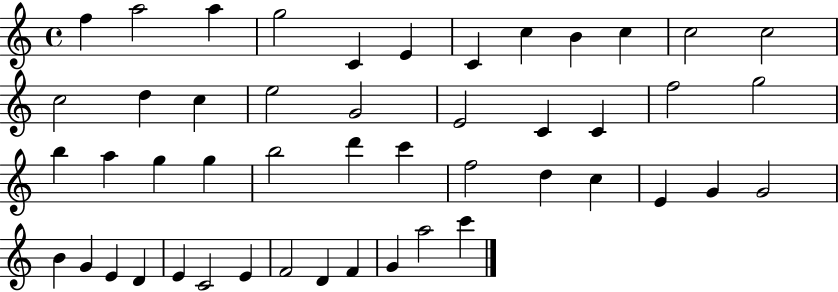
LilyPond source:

{
  \clef treble
  \time 4/4
  \defaultTimeSignature
  \key c \major
  f''4 a''2 a''4 | g''2 c'4 e'4 | c'4 c''4 b'4 c''4 | c''2 c''2 | \break c''2 d''4 c''4 | e''2 g'2 | e'2 c'4 c'4 | f''2 g''2 | \break b''4 a''4 g''4 g''4 | b''2 d'''4 c'''4 | f''2 d''4 c''4 | e'4 g'4 g'2 | \break b'4 g'4 e'4 d'4 | e'4 c'2 e'4 | f'2 d'4 f'4 | g'4 a''2 c'''4 | \break \bar "|."
}